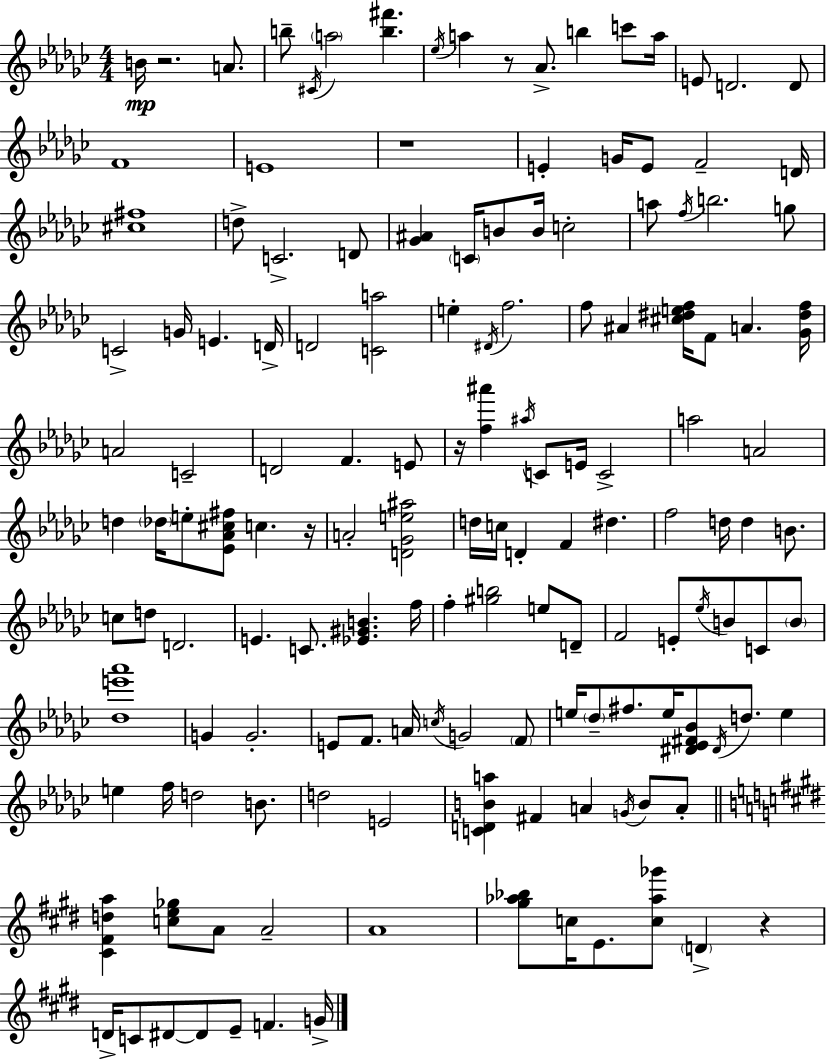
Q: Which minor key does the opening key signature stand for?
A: Eb minor